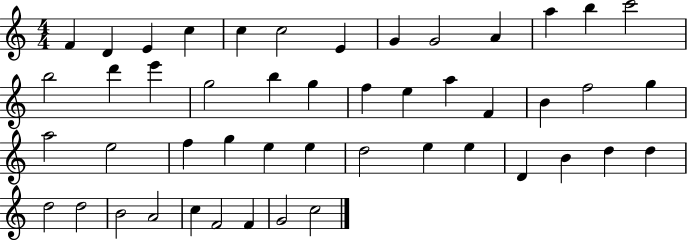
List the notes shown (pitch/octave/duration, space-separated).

F4/q D4/q E4/q C5/q C5/q C5/h E4/q G4/q G4/h A4/q A5/q B5/q C6/h B5/h D6/q E6/q G5/h B5/q G5/q F5/q E5/q A5/q F4/q B4/q F5/h G5/q A5/h E5/h F5/q G5/q E5/q E5/q D5/h E5/q E5/q D4/q B4/q D5/q D5/q D5/h D5/h B4/h A4/h C5/q F4/h F4/q G4/h C5/h